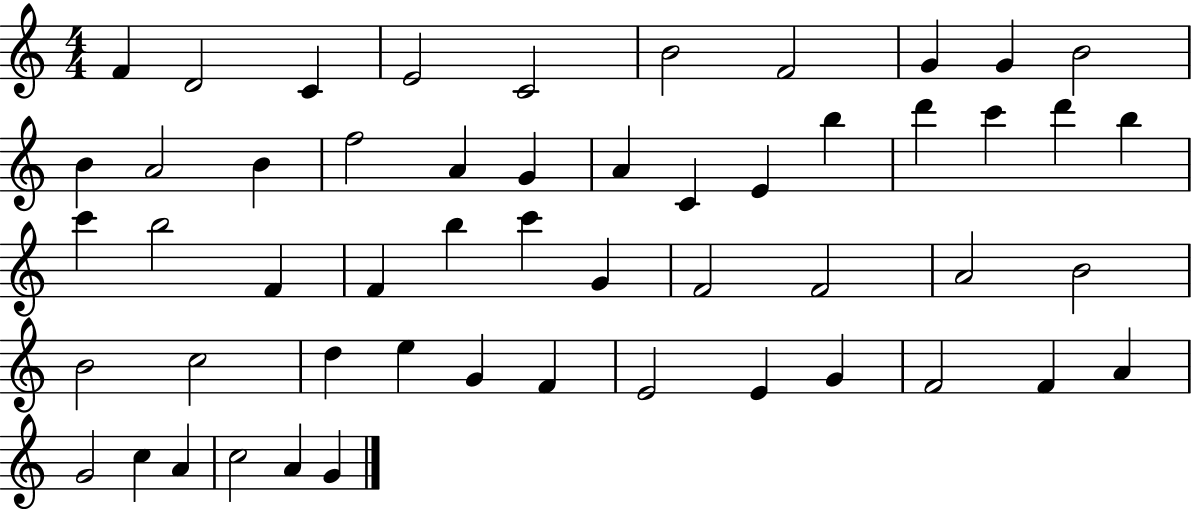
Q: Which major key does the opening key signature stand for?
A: C major